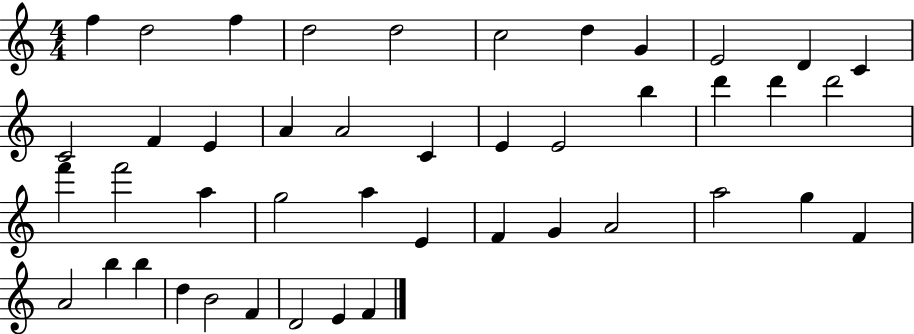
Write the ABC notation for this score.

X:1
T:
M:4/4
L:1/8
K:C
f2 d4 f2 | d4 d4 | c4 d2 G2 | E4 D2 C2 |
C4 F2 E2 | A2 A4 C2 | E2 E4 b2 | d'2 d'2 d'4 |
f'2 f'4 a2 | g4 a2 E2 | F2 G2 A4 | a4 g2 F2 |
A4 b2 b2 | d2 B4 F2 | D4 E2 F2 |]